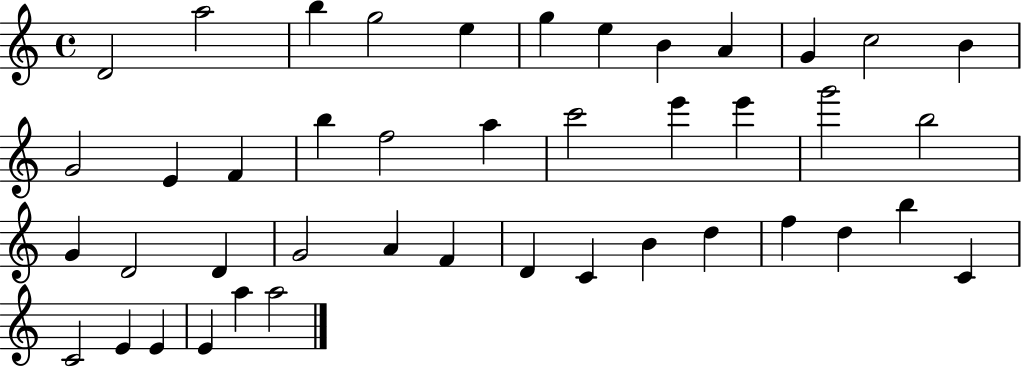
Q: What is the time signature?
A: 4/4